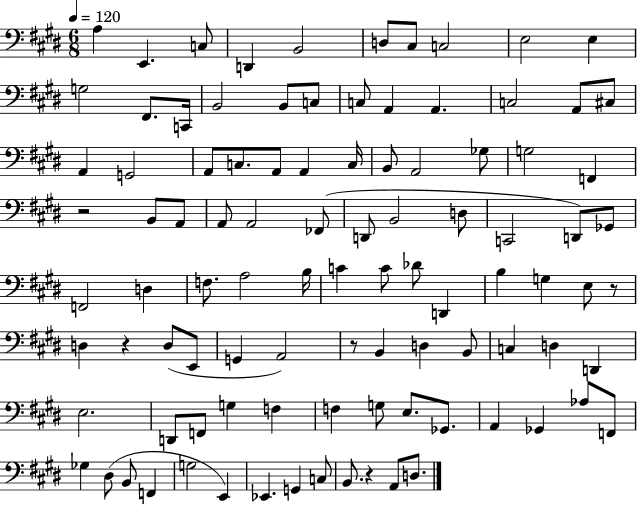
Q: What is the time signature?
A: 6/8